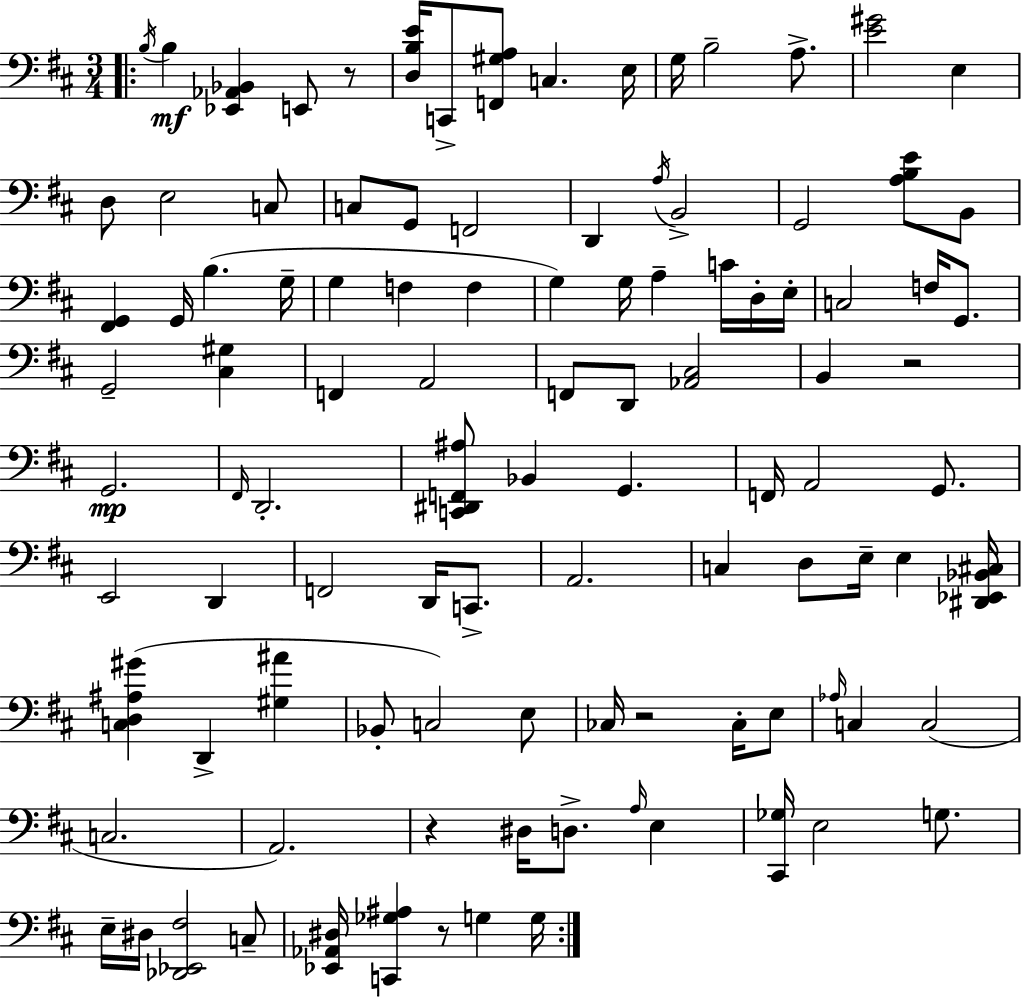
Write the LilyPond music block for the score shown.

{
  \clef bass
  \numericTimeSignature
  \time 3/4
  \key d \major
  \repeat volta 2 { \bar ".|:" \acciaccatura { b16 }\mf b4 <ees, aes, bes,>4 e,8 r8 | <d b e'>16 c,8-> <f, gis a>8 c4. e16 | g16 b2-- a8.-> | <e' gis'>2 e4 | \break d8 e2 c8 | c8 g,8 f,2 | d,4 \acciaccatura { a16 } b,2-> | g,2 <a b e'>8 b,8 | \break <fis, g,>4 g,16 b4.( g16-- | g4 f4 f4 | g4) g16 a4-- c'16 d16-. e16-. | c2 f16 g,8. | \break g,2-- <cis gis>4 | f,4 a,2 | f,8 d,8 <aes, cis>2 | b,4 r2 | \break g,2.\mp | \grace { fis,16 } d,2.-. | <c, dis, f, ais>8 bes,4 g,4. | f,16 a,2 g,8. | \break e,2 d,4 | f,2 d,16 c,8.-> | a,2. | c4 d8 e16-- e4 <dis, ees, bes, cis>16 | \break <c d ais gis'>4( d,4-> <gis ais'>4 | bes,8-. c2) e8 | ces16 r2 ces16-. e8 | \grace { aes16 } c4 c2( | \break c2. | a,2.) | r4 dis16 d8.-> \grace { a16 } e4 | <cis, ges>16 e2 g8. | \break e16-- dis16 <des, ees, fis>2 c8-- | <ees, aes, dis>16 <c, ges ais>4 r8 g4 g16 | }
}